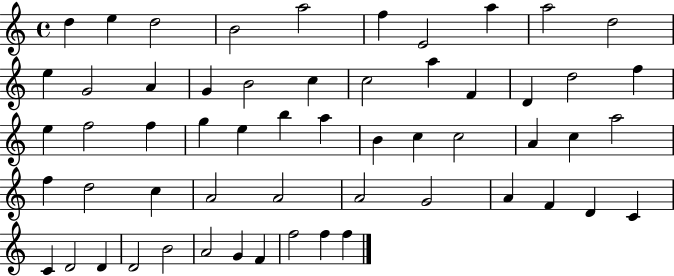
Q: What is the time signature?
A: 4/4